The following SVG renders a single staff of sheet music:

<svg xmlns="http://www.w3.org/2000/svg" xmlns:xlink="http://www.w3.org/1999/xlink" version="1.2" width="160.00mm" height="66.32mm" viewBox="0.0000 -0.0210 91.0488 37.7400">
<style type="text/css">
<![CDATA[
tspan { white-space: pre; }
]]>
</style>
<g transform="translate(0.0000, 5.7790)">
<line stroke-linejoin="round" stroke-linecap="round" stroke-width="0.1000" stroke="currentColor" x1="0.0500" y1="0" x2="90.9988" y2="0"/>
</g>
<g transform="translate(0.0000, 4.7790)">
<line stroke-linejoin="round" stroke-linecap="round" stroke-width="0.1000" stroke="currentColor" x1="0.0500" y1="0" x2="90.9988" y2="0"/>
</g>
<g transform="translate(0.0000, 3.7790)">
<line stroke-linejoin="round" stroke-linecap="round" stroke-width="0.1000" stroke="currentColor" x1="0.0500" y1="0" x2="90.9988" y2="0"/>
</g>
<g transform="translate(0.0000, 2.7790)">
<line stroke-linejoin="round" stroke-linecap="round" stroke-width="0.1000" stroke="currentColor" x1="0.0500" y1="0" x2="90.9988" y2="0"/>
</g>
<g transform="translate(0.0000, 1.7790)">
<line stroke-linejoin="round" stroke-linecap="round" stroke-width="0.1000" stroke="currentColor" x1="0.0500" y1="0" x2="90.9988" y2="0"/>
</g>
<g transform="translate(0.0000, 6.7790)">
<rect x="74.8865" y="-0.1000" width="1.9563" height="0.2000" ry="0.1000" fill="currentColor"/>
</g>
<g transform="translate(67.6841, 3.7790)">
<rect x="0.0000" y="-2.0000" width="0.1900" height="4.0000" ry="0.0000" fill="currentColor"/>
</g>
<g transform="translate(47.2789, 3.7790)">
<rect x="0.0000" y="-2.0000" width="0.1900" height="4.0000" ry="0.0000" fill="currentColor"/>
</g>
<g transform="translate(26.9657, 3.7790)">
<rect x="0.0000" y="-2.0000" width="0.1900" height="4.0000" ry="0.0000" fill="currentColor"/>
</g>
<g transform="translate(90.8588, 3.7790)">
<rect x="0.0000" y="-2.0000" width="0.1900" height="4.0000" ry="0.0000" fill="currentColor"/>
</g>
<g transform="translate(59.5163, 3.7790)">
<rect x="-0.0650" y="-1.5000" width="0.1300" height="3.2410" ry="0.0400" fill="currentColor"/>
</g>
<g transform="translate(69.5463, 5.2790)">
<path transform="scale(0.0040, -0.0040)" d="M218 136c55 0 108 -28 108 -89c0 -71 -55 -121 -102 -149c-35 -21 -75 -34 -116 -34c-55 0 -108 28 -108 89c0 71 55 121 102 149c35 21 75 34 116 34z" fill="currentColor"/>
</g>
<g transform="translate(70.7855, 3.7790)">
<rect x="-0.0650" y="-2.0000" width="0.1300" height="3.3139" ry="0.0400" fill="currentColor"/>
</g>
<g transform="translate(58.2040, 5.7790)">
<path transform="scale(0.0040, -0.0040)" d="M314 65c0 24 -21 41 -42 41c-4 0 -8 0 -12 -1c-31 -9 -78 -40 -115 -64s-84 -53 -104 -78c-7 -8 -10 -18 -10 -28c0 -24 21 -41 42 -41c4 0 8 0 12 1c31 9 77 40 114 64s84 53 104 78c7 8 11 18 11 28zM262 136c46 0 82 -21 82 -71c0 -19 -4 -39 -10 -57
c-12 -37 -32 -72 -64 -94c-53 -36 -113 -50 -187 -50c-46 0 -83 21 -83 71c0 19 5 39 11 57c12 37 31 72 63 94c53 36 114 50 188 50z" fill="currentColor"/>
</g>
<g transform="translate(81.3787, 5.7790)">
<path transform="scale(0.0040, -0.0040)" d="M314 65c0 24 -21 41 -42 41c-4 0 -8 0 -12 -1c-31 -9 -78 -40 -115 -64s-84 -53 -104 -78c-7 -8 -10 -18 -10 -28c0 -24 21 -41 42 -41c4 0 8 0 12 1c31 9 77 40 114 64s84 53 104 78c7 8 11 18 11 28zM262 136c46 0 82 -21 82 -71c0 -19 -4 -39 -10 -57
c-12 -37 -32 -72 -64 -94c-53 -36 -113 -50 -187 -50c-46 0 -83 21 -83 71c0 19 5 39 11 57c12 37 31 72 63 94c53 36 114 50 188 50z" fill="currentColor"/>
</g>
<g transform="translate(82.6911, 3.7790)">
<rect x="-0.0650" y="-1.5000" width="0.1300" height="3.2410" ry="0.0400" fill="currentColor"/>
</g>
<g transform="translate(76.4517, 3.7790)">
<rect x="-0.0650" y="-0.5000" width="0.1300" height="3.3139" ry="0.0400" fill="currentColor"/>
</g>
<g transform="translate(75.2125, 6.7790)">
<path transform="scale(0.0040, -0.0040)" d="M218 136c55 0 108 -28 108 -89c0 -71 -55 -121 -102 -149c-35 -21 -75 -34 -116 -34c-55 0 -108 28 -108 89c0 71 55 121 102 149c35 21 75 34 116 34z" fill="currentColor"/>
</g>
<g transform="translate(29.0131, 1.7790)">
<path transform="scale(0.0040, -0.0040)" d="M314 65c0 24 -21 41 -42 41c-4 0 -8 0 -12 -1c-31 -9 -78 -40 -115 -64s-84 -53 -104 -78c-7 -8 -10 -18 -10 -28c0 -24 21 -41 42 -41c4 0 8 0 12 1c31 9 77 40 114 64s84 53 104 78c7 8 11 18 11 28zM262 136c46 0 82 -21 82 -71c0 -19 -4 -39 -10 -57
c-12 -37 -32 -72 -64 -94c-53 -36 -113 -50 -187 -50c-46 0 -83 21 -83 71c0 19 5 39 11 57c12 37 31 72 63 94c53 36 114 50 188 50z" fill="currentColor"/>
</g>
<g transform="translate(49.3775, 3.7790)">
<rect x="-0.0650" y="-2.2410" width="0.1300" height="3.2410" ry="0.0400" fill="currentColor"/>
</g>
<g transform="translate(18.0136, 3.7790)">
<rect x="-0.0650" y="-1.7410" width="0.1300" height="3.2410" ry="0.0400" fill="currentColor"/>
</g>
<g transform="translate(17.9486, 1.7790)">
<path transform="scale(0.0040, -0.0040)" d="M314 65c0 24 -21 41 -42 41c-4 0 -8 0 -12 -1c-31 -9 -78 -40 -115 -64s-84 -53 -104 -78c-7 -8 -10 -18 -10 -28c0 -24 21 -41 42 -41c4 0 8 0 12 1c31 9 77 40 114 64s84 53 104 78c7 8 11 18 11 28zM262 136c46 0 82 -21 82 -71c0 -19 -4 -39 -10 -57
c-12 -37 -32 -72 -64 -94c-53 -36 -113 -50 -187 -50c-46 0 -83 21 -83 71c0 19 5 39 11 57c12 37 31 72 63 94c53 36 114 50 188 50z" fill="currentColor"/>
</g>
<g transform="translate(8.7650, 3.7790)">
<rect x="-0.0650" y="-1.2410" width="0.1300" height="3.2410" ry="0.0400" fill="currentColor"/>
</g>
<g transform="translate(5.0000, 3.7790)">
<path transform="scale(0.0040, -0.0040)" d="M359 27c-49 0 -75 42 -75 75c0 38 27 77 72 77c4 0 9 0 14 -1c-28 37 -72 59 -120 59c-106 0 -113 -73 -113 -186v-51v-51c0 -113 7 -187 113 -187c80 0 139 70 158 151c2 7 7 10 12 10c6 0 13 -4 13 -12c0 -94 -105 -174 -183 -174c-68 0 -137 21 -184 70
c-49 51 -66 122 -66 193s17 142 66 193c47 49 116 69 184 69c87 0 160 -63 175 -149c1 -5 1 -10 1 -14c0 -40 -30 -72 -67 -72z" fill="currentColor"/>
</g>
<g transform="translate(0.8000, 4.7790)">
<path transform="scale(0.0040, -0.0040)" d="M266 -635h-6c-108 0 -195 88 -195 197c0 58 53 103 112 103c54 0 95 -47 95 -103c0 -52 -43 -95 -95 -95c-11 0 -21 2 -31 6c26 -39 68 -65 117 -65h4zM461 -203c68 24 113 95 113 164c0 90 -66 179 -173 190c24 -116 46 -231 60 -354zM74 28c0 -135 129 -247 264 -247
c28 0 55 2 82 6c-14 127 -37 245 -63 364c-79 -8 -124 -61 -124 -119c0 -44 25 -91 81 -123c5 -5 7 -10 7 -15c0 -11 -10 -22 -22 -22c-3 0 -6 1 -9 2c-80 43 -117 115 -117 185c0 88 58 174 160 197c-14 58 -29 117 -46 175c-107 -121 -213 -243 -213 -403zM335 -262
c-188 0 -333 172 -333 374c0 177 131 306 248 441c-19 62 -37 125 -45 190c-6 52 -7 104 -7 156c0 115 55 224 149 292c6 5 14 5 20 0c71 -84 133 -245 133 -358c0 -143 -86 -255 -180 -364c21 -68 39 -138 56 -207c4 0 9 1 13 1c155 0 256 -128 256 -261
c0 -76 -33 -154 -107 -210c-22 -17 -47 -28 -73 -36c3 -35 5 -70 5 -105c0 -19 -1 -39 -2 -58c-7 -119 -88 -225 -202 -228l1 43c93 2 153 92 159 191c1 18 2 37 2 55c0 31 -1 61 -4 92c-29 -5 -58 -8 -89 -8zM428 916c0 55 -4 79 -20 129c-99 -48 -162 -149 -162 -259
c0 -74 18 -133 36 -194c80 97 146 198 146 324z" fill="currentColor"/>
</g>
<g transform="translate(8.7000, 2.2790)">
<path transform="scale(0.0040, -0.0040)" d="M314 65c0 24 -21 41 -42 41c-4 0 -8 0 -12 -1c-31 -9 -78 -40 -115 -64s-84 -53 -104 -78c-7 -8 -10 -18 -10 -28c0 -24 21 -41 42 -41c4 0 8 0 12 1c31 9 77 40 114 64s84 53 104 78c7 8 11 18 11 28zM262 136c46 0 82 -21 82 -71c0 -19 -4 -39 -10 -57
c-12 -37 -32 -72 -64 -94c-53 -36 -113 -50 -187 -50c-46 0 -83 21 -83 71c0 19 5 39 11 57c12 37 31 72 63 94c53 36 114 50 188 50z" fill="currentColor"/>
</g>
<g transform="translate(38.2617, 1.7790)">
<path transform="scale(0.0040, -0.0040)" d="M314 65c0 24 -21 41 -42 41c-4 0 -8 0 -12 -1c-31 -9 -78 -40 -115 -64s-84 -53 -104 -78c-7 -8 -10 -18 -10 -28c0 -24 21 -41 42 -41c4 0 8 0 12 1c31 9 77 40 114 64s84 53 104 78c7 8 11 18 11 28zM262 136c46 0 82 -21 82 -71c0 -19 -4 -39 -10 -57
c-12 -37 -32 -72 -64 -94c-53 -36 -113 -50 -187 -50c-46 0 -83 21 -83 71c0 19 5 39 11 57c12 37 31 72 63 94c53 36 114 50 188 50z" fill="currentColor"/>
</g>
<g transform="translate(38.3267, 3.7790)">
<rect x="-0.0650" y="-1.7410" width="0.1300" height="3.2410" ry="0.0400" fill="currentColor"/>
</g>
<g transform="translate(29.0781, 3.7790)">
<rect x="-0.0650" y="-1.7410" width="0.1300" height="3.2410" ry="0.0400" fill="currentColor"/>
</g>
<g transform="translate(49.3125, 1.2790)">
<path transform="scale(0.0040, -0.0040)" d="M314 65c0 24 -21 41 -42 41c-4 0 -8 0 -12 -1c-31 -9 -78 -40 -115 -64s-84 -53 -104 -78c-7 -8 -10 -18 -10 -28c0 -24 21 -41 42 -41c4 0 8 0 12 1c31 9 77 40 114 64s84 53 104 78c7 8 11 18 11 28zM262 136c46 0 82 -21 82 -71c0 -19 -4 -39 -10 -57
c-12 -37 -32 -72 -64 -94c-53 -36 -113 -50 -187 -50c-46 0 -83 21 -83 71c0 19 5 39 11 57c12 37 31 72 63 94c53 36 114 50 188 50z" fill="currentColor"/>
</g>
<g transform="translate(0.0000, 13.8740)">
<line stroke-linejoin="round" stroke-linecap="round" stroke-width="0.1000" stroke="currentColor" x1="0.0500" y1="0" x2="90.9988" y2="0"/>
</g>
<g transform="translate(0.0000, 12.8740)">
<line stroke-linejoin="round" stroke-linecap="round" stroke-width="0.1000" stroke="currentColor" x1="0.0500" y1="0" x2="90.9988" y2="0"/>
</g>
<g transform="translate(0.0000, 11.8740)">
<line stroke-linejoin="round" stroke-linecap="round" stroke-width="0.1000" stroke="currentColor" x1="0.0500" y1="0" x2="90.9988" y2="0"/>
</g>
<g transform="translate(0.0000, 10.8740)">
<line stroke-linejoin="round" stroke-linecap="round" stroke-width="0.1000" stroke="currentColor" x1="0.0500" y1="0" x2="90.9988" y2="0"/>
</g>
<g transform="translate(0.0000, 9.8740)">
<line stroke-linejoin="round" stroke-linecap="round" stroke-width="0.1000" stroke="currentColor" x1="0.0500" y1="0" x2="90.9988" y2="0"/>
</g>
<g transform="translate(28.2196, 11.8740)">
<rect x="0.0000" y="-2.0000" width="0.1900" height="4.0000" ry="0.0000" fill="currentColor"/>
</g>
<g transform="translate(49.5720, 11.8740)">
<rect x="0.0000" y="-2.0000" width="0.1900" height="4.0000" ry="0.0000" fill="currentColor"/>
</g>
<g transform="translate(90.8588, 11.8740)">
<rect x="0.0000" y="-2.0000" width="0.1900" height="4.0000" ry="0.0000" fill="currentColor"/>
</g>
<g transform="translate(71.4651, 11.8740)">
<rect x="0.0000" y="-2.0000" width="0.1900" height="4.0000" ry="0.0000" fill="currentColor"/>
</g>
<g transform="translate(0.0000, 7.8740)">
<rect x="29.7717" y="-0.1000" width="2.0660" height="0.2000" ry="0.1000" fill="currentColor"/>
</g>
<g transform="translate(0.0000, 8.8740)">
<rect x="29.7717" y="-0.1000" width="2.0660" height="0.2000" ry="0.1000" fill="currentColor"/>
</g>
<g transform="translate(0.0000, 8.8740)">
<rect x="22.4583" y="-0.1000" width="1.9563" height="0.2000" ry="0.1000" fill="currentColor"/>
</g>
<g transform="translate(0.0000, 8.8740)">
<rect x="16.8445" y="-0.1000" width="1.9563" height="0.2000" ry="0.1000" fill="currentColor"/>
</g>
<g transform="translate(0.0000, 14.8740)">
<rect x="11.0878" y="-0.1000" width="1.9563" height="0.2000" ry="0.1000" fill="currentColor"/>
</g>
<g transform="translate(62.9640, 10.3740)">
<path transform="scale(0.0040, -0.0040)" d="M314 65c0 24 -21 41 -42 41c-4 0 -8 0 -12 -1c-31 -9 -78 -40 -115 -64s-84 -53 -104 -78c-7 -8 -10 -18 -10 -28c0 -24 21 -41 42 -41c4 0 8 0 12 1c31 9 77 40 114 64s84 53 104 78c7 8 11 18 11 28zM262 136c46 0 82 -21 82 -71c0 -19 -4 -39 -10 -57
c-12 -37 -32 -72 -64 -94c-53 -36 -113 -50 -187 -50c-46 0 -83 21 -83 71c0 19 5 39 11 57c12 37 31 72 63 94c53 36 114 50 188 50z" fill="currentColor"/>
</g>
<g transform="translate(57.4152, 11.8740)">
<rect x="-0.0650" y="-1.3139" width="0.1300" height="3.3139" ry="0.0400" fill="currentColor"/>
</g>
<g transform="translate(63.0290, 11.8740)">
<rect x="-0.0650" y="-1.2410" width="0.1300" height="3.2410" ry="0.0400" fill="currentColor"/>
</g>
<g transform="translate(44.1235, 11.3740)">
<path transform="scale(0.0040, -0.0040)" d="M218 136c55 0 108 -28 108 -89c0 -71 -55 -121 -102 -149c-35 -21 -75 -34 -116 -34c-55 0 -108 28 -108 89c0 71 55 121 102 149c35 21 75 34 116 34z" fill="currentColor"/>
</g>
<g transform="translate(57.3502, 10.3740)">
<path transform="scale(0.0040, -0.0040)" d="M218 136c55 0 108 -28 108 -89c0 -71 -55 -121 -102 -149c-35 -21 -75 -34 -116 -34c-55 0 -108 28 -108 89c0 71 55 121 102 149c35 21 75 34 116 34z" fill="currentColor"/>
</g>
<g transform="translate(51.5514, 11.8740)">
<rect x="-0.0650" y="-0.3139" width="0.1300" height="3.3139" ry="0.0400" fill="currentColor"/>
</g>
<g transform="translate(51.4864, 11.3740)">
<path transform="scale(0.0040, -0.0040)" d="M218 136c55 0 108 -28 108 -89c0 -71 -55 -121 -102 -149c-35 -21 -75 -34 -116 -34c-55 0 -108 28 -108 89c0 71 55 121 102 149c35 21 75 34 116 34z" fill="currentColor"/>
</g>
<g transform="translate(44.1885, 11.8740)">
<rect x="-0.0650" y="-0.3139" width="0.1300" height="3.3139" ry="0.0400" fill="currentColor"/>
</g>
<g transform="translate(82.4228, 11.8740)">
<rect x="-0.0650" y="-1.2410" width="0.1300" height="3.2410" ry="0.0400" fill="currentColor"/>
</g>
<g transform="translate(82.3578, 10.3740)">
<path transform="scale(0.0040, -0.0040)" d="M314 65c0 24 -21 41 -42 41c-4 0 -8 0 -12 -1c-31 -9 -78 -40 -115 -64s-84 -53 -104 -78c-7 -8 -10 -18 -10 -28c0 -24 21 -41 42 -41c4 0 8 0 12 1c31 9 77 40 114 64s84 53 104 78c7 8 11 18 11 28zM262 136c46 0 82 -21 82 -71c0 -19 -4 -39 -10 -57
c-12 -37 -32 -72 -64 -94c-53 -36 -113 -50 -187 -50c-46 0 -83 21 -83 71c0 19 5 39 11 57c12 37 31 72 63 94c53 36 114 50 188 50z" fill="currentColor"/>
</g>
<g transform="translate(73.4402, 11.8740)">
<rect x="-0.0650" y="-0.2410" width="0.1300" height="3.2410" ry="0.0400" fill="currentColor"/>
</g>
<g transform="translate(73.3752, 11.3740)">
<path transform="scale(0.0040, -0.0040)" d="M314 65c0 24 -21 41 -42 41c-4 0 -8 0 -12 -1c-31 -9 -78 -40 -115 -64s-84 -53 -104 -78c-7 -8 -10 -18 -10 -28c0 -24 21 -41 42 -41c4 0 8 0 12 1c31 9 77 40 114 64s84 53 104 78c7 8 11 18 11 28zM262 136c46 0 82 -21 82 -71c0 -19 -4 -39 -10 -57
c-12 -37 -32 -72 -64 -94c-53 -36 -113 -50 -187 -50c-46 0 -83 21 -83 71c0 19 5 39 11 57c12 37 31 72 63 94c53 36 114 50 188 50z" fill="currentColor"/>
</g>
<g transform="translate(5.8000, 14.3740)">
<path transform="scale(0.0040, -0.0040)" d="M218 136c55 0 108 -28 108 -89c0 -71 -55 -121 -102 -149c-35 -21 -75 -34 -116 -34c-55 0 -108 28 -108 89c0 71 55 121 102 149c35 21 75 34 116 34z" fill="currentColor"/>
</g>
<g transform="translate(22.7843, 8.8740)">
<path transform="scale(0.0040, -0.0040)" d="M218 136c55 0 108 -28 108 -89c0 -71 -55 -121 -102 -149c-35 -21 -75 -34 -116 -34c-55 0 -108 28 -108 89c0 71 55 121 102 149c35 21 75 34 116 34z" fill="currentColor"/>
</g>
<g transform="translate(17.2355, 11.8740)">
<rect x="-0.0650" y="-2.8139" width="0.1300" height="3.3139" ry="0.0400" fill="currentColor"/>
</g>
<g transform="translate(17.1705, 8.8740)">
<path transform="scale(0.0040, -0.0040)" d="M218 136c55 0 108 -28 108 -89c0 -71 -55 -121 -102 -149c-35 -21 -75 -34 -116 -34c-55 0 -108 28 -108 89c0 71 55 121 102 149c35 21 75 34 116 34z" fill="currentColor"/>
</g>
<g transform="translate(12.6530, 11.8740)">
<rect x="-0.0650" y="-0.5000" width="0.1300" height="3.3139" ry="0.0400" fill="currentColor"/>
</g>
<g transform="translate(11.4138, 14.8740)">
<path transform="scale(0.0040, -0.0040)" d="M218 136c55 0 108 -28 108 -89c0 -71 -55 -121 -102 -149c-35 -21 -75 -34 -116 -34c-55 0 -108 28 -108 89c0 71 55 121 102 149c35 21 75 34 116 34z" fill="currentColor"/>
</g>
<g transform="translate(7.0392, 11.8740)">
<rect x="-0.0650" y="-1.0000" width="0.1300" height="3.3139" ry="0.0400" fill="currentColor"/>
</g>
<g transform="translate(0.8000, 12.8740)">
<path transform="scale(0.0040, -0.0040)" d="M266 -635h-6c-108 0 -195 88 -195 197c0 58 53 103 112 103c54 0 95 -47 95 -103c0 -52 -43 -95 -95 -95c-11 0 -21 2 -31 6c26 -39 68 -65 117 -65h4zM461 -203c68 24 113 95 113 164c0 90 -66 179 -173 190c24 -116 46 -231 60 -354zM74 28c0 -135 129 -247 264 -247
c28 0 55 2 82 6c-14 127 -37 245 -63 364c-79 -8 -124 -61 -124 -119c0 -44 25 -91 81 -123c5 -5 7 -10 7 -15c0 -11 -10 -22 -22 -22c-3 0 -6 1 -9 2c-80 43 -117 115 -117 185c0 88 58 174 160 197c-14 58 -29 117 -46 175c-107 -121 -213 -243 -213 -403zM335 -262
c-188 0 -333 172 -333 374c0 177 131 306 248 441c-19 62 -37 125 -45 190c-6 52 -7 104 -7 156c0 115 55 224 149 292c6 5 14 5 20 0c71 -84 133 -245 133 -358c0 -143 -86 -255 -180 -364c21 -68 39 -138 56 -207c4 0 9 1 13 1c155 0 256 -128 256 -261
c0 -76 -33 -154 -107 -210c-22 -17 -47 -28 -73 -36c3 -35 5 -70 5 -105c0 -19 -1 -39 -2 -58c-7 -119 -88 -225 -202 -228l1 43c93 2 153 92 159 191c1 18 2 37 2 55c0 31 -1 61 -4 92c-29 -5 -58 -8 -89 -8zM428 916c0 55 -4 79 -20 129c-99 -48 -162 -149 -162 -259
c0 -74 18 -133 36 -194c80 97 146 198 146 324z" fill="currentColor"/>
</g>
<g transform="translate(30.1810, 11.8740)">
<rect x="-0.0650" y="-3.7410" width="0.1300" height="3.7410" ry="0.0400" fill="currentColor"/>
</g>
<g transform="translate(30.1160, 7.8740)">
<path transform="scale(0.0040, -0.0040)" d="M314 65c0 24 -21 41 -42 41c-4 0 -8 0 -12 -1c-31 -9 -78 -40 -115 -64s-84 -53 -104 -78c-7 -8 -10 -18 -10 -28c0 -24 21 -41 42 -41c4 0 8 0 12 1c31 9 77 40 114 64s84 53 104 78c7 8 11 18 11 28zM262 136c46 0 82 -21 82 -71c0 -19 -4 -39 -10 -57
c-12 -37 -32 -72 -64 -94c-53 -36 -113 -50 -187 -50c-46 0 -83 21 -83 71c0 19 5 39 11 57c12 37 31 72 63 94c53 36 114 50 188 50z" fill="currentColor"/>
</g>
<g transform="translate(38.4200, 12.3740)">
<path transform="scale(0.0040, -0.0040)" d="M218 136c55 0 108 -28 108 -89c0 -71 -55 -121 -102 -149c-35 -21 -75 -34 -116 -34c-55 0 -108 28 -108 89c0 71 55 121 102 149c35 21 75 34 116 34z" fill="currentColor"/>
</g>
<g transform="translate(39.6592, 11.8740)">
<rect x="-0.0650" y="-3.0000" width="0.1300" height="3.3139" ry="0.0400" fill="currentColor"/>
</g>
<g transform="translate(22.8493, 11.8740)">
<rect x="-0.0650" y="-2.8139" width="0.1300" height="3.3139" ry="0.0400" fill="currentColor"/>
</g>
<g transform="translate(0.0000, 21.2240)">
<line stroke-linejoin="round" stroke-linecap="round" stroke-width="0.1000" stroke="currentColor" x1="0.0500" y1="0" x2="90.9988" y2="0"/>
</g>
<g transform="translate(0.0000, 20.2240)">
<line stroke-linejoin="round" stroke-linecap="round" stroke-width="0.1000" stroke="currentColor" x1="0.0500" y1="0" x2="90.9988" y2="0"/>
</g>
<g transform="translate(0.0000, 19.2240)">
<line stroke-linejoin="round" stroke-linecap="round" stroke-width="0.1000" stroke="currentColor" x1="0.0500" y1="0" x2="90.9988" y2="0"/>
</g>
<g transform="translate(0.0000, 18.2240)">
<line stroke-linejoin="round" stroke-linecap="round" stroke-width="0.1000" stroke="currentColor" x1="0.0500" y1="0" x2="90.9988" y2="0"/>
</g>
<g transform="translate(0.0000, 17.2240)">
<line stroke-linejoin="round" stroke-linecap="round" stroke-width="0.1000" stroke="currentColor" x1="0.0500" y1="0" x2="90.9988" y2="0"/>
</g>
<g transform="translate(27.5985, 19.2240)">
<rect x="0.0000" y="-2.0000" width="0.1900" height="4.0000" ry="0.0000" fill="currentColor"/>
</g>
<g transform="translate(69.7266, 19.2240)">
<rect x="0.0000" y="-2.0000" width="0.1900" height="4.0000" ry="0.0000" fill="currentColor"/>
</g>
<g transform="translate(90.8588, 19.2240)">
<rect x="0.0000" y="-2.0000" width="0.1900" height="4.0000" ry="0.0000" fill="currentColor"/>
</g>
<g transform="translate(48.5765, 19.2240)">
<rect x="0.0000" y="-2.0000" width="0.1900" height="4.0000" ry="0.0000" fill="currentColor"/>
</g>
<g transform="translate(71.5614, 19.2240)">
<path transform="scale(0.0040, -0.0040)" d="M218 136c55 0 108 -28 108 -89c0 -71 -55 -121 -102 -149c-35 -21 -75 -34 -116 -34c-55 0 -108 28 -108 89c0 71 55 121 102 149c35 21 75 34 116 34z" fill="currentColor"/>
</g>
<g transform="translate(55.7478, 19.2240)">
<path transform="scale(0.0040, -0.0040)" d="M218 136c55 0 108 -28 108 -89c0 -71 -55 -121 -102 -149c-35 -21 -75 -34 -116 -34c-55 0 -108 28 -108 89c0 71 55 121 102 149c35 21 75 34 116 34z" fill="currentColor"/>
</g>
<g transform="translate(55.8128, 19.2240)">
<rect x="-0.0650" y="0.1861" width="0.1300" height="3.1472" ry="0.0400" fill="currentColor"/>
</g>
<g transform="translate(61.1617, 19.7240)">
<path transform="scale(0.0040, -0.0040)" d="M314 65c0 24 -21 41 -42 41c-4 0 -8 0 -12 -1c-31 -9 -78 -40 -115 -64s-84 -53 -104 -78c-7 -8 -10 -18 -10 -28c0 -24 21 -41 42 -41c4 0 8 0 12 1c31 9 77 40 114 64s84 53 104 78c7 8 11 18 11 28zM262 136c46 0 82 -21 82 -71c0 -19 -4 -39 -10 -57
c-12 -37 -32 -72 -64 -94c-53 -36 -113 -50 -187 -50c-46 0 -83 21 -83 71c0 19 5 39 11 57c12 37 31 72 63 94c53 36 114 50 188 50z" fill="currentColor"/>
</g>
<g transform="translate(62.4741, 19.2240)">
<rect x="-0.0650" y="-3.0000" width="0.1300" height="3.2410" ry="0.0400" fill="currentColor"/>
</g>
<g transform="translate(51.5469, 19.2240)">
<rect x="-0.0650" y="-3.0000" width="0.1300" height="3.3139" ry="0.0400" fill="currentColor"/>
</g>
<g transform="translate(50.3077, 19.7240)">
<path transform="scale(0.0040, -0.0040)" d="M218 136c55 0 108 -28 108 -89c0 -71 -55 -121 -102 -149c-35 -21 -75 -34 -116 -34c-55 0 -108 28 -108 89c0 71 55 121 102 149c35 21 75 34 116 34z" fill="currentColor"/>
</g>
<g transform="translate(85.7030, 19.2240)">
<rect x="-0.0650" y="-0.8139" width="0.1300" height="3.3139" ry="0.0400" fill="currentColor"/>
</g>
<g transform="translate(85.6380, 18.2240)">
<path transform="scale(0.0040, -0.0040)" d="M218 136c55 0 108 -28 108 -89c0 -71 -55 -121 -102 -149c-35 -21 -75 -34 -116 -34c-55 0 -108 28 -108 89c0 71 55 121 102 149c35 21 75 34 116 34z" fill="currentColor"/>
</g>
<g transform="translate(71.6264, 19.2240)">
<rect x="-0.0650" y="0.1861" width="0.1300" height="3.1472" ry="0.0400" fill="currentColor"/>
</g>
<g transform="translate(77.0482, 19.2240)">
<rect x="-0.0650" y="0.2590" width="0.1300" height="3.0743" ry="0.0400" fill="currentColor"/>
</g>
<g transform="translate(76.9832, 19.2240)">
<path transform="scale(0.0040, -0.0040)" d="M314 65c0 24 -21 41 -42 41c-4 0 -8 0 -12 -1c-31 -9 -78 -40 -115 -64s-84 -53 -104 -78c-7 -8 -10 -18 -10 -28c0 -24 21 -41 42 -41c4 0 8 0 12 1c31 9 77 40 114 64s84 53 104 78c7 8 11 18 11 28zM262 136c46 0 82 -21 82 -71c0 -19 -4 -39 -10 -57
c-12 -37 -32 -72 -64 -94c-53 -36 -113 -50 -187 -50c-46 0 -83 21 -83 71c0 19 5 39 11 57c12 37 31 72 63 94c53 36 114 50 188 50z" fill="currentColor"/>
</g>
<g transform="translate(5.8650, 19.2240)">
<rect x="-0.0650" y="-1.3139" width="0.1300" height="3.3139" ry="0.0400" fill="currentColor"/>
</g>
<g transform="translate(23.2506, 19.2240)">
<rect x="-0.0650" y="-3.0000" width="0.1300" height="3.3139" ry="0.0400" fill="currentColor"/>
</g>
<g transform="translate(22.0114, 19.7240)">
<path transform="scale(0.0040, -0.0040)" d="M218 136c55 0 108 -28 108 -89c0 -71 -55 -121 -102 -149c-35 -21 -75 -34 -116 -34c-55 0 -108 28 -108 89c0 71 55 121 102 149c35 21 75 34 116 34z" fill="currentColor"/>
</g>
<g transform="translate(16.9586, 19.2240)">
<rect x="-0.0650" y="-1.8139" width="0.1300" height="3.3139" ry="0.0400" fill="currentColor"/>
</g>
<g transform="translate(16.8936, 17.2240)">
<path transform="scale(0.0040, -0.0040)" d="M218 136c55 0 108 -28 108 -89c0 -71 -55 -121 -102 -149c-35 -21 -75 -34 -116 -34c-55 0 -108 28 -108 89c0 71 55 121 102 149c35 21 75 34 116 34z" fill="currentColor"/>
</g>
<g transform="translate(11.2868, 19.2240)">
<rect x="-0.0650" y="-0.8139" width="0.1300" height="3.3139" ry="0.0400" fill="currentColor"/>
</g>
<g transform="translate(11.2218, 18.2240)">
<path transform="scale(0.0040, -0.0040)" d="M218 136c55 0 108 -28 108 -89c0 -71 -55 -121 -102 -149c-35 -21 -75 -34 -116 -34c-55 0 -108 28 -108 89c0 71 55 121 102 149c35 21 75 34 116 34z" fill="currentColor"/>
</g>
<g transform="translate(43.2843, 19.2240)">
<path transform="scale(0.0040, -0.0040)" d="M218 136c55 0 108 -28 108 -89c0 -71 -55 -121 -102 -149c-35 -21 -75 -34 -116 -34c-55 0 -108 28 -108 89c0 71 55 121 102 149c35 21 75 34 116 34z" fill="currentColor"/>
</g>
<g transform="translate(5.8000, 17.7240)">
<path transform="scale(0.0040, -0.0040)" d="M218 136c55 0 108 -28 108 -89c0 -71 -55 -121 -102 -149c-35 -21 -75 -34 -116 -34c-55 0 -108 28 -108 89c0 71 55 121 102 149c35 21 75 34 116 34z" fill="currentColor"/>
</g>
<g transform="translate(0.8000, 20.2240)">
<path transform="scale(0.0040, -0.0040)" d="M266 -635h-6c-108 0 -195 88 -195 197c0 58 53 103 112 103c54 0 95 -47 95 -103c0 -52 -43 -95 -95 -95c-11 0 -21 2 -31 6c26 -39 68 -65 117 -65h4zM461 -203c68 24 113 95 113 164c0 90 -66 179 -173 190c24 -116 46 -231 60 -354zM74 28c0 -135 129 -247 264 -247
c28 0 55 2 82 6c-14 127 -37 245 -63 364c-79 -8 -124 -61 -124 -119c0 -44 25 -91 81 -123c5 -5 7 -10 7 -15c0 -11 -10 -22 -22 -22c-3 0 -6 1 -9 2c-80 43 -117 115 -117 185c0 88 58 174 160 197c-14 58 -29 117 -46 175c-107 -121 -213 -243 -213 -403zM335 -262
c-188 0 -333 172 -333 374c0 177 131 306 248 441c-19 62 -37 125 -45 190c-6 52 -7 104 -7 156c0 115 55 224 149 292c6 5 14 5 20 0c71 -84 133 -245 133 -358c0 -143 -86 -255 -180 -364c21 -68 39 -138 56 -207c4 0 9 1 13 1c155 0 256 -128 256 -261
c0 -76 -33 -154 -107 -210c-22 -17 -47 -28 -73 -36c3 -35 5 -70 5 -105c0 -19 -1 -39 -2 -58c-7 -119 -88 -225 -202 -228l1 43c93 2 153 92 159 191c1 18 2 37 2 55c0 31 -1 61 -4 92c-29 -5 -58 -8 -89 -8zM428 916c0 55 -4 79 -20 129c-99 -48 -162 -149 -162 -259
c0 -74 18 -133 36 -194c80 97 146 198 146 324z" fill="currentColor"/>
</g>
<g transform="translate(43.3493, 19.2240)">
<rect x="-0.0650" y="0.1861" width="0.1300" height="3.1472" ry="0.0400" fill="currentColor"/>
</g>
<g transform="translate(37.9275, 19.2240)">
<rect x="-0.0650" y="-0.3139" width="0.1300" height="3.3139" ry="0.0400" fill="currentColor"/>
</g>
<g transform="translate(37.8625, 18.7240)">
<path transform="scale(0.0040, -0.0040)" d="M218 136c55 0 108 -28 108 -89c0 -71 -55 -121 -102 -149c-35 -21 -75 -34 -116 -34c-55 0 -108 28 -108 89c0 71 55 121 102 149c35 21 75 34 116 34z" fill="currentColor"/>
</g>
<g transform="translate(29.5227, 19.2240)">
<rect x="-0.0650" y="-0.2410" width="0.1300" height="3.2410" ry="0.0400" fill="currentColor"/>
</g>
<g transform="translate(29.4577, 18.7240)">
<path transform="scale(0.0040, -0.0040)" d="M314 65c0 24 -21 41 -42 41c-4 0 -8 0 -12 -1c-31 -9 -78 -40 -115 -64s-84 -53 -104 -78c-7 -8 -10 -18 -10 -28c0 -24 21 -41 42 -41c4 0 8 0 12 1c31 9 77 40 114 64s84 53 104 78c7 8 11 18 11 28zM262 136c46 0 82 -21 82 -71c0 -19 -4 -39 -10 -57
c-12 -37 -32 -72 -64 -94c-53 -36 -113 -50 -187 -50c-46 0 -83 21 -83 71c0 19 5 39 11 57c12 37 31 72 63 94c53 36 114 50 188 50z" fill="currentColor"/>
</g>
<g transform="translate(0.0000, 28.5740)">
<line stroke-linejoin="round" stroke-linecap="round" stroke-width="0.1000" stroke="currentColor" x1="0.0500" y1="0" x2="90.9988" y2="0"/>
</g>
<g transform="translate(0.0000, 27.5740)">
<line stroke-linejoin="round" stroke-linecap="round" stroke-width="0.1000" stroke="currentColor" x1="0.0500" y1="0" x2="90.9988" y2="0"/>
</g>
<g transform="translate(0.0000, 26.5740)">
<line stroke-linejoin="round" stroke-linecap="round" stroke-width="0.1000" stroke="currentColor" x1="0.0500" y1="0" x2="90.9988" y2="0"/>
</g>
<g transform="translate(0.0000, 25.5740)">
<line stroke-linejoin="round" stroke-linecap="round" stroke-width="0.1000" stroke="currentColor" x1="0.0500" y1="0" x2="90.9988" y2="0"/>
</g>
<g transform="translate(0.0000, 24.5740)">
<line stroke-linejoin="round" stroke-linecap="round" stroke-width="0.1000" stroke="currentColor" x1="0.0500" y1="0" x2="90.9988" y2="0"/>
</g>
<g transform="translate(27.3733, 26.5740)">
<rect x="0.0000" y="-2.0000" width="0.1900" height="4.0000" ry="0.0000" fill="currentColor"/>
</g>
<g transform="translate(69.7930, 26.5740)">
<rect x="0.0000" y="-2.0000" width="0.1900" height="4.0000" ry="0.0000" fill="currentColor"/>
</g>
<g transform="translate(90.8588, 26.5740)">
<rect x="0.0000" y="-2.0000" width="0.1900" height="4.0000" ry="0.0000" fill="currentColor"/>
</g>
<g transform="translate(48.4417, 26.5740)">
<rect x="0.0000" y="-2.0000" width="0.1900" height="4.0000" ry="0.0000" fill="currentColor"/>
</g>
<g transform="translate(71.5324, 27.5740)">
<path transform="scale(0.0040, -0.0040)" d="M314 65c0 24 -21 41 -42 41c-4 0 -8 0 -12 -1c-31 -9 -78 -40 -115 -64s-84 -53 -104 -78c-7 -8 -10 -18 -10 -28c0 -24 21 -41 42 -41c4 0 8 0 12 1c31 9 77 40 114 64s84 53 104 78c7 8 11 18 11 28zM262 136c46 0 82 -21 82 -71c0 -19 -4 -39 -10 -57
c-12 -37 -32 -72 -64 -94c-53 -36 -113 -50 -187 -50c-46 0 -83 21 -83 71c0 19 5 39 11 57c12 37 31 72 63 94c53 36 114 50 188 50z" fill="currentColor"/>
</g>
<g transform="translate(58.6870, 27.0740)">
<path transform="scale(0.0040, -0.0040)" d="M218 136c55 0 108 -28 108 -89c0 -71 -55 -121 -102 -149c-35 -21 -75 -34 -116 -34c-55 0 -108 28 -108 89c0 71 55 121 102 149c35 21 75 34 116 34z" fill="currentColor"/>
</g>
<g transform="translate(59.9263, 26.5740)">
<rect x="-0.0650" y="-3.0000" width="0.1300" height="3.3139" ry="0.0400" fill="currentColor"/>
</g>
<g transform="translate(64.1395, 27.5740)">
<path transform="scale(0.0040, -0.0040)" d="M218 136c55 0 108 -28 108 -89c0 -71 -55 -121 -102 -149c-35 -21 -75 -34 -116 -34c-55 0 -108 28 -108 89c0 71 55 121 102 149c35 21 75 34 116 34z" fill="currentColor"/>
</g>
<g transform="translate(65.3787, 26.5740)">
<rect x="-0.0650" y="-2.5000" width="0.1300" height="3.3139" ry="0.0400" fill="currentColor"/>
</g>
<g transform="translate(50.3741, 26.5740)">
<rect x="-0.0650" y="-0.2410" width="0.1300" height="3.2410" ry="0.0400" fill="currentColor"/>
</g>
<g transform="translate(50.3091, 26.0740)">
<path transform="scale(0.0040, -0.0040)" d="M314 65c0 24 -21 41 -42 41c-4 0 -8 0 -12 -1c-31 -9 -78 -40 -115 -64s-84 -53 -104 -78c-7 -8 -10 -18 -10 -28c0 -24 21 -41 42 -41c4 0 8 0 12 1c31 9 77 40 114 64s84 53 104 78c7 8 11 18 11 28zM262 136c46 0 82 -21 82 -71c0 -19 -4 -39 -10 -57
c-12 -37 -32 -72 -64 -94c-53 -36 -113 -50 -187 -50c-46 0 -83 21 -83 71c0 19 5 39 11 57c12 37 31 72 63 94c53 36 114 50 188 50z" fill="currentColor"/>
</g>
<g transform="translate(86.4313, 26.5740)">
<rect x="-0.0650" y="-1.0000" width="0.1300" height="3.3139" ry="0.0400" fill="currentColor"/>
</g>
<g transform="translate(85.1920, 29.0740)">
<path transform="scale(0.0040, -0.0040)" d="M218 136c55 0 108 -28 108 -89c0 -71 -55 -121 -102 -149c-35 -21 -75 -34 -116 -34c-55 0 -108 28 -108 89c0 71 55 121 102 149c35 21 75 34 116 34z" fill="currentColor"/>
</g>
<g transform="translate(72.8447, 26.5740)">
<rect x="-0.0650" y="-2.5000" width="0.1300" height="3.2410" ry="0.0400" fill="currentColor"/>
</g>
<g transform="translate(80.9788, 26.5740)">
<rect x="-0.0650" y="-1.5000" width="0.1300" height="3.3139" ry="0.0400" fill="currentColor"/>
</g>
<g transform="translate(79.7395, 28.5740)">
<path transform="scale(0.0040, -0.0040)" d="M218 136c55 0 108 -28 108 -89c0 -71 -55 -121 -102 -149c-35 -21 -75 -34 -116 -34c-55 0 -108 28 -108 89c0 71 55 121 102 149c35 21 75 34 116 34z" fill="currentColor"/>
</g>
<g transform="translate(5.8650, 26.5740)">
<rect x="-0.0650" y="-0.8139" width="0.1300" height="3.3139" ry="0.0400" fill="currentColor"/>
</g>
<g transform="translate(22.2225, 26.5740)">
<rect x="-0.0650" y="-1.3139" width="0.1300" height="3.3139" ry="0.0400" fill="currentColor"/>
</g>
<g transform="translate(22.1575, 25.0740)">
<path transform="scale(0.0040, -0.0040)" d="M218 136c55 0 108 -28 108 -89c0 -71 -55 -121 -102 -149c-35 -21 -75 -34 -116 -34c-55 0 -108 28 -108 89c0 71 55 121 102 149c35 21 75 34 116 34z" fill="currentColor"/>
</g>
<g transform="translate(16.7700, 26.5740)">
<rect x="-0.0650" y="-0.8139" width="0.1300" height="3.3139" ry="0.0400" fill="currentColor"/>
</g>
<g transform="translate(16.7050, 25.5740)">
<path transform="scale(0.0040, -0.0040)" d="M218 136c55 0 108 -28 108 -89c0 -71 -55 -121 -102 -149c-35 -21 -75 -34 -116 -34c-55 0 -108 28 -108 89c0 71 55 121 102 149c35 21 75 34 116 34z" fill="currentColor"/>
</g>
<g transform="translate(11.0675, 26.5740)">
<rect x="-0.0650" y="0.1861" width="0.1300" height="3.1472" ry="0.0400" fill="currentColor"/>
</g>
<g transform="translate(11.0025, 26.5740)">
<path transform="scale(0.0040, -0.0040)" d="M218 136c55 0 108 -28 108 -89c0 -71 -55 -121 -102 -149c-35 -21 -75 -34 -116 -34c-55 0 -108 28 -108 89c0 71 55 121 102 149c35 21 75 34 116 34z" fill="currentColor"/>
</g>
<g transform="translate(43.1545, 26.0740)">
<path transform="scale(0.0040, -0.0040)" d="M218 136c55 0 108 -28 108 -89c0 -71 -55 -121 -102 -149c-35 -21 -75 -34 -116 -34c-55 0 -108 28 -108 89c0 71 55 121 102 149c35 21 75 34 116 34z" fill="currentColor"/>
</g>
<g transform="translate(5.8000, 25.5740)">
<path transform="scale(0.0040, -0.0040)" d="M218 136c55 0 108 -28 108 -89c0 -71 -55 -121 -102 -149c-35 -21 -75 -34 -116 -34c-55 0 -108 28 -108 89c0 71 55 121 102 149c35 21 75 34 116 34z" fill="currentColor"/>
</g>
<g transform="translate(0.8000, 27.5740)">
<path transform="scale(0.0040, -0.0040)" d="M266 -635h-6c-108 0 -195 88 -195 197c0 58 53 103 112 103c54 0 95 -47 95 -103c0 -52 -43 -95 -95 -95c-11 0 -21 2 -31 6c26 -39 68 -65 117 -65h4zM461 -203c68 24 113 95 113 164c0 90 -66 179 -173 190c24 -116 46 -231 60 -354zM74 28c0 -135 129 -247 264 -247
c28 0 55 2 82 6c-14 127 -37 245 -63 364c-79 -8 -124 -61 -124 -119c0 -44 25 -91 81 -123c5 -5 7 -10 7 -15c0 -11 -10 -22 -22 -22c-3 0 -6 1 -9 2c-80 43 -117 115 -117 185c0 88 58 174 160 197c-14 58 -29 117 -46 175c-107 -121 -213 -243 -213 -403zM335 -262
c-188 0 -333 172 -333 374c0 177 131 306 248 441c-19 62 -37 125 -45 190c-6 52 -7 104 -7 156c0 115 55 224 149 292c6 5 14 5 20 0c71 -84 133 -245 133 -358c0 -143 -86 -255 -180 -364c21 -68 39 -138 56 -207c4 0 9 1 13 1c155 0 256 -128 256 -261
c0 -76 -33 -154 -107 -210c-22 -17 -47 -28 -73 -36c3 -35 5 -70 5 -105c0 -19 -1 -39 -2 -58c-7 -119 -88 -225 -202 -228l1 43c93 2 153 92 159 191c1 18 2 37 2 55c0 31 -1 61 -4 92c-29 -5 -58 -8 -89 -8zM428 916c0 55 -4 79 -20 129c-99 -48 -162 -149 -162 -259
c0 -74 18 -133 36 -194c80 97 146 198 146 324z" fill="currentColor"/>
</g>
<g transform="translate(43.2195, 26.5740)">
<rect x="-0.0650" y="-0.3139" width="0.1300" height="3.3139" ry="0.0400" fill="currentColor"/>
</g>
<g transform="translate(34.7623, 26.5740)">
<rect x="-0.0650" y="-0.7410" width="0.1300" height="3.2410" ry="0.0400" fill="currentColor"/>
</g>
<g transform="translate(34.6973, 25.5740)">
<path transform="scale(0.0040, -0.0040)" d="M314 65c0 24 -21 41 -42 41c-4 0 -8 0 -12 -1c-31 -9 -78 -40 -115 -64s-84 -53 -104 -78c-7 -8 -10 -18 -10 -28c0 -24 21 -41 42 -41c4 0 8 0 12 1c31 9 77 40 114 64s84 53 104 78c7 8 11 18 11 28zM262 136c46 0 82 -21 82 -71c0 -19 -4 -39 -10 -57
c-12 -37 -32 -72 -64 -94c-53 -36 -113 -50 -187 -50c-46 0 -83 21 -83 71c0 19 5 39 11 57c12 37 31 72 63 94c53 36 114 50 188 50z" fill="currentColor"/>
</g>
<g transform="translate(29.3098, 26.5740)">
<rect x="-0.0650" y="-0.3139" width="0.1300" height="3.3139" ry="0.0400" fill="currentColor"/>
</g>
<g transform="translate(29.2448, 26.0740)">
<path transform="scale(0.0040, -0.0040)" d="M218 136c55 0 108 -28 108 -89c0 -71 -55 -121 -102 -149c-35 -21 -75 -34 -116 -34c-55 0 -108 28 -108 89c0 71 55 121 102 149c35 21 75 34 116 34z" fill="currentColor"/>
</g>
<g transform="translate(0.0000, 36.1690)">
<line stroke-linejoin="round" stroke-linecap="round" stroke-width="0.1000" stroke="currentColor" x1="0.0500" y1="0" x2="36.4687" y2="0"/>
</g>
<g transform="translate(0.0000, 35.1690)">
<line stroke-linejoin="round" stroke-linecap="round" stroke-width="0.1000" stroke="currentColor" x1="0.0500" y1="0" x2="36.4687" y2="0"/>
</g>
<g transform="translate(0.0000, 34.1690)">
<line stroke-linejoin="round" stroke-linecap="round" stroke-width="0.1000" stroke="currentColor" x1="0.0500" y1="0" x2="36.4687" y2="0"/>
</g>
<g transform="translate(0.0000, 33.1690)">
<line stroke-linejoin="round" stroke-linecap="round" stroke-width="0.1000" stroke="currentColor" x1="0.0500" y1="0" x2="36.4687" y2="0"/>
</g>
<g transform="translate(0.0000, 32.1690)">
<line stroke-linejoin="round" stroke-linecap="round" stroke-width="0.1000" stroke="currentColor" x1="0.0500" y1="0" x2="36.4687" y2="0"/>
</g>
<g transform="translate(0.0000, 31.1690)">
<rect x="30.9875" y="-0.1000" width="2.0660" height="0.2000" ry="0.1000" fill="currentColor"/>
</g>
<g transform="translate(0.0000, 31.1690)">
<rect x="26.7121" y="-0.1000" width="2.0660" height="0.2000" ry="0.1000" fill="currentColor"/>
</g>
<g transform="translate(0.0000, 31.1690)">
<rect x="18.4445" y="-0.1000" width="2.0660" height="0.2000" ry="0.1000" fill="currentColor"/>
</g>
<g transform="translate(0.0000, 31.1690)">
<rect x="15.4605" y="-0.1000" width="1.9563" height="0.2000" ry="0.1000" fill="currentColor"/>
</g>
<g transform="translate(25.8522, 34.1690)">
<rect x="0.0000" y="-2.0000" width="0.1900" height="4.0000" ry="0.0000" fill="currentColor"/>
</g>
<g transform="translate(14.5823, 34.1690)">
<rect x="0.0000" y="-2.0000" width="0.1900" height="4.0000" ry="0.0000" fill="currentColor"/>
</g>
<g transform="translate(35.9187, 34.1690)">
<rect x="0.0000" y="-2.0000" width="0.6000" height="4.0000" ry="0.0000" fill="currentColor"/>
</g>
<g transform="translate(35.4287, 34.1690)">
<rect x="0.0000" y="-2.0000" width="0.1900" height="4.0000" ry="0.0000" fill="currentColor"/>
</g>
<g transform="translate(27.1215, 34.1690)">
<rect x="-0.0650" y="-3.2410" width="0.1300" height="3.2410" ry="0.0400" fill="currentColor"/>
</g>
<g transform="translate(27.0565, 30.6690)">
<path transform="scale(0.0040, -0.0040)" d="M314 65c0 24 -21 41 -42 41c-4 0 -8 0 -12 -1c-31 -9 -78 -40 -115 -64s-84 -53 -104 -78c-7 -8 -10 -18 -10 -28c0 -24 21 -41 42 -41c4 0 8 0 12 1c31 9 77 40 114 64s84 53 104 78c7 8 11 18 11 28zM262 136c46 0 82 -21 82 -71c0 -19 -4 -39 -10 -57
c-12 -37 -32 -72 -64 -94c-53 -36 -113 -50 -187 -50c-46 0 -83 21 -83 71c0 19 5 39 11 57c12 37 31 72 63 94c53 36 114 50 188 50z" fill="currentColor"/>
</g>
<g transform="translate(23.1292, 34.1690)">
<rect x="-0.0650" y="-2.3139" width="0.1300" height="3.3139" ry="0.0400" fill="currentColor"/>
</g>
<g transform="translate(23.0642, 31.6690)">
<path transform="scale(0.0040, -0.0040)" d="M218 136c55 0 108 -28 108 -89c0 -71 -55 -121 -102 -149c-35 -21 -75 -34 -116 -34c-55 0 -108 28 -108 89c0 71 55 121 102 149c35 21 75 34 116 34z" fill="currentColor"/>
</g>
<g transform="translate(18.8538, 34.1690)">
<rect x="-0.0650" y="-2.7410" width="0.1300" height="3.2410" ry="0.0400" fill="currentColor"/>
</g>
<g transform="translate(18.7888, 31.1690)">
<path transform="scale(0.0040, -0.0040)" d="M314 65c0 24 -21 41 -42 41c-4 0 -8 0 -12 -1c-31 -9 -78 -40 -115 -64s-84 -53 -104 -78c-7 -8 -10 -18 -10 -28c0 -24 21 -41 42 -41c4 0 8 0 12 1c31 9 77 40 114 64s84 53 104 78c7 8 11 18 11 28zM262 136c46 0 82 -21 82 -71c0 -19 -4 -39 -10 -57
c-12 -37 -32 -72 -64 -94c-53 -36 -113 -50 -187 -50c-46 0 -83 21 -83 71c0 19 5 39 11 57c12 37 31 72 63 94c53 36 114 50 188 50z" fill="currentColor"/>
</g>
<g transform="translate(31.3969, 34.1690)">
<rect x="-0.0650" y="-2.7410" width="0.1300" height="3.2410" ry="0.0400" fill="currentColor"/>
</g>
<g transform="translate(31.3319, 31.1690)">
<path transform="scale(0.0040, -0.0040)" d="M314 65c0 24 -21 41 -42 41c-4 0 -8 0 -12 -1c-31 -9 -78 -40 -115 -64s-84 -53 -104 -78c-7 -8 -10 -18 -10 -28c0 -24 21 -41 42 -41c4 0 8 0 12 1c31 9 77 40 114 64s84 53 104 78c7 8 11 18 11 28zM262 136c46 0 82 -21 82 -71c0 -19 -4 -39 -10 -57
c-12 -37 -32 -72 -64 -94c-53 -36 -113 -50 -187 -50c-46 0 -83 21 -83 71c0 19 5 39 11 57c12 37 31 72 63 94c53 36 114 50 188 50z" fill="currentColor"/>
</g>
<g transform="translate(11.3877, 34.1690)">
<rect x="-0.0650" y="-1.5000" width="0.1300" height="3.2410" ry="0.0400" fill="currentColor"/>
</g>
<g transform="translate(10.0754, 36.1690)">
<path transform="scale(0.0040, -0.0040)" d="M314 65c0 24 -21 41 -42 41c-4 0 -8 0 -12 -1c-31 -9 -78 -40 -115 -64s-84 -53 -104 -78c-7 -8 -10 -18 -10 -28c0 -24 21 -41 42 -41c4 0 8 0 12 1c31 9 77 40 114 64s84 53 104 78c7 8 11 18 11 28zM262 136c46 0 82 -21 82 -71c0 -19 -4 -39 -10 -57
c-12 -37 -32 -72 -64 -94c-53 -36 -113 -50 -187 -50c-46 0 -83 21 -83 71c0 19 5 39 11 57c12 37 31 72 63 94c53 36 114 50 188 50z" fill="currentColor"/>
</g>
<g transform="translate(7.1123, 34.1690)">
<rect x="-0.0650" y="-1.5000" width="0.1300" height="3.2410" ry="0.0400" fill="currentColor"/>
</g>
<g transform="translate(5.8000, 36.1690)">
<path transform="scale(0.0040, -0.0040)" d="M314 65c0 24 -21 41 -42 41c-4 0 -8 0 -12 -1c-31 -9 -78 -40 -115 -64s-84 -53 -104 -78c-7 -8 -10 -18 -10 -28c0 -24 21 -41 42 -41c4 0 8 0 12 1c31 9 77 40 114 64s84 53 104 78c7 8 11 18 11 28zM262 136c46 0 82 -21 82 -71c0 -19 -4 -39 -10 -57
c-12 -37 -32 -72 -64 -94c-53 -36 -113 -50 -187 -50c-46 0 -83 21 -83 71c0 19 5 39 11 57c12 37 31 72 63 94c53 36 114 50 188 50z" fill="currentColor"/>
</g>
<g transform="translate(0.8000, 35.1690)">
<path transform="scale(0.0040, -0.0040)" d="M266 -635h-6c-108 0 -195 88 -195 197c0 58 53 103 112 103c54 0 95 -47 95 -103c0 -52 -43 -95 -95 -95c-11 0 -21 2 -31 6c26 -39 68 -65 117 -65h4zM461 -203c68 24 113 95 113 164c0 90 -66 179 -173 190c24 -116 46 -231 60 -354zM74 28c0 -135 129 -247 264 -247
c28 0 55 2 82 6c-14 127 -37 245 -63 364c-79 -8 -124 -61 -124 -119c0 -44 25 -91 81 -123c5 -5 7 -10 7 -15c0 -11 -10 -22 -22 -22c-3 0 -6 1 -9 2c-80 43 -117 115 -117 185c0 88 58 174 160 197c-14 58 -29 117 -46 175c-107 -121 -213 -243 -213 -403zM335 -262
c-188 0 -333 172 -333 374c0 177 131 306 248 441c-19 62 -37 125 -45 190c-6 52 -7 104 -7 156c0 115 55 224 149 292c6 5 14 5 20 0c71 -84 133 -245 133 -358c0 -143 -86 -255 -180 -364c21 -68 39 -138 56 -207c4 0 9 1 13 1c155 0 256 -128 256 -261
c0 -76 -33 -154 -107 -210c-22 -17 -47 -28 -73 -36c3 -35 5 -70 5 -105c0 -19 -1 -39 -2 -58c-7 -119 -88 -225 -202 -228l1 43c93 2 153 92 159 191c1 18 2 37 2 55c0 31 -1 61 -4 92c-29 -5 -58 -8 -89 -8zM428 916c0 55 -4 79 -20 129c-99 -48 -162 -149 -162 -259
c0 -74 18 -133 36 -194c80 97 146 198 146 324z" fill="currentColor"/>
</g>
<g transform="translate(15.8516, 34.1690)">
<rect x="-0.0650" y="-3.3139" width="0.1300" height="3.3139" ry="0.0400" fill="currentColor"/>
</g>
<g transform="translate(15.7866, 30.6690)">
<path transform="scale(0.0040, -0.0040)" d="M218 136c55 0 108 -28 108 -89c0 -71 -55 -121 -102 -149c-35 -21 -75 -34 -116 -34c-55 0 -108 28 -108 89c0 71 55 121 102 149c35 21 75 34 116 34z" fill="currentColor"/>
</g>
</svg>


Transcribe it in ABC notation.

X:1
T:
M:C
L:1/8
K:C
e4 f4 | f4 f4 | g4 E4 | F2 C2 E4 |
D2 C2 a2 a2 | c'4 A2 c2 | c2 e2 e4 | c4 e4 |
e2 d2 f2 A2 | c4 c2 B2 | A2 B2 A4 | B2 B4 d2 |
d2 B2 d2 e2 | c2 d4 c2 | c4 A2 G2 | G4 E2 D2 |
E4 E4 | b2 a4 g2 | b4 a4 |]